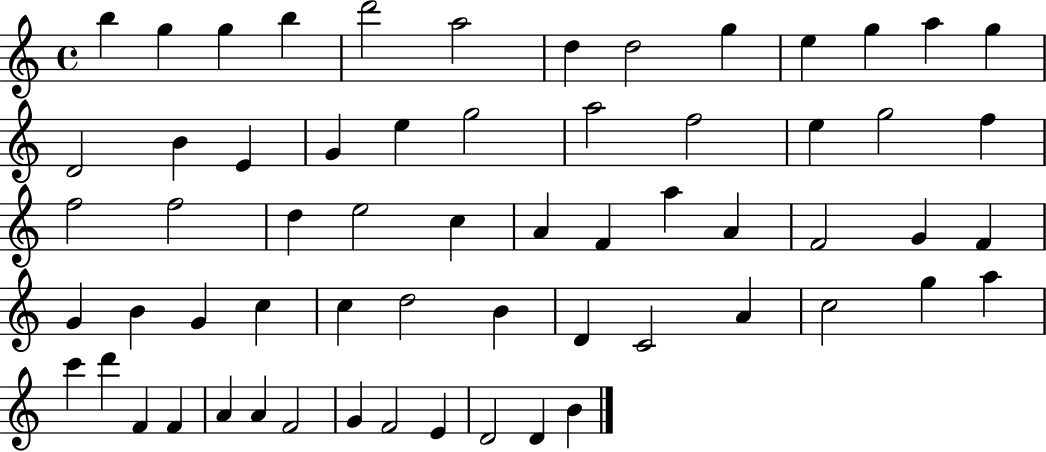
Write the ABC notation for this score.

X:1
T:
M:C
L:1/8
K:C
b2 g2 g2 b2 | d'4 a4 | d2 d4 g2 | e2 g2 a2 g2 |
D4 B2 E2 | G2 e2 g4 | a4 f4 | e2 g4 f2 |
f4 f4 | d2 e4 c2 | A2 F2 a2 A2 | F4 G2 F2 |
G2 B2 G2 c2 | c2 d4 B2 | D2 C4 A2 | c4 g2 a2 |
c'2 d'2 F2 F2 | A2 A2 F4 | G2 F4 E2 | D4 D2 B2 |]